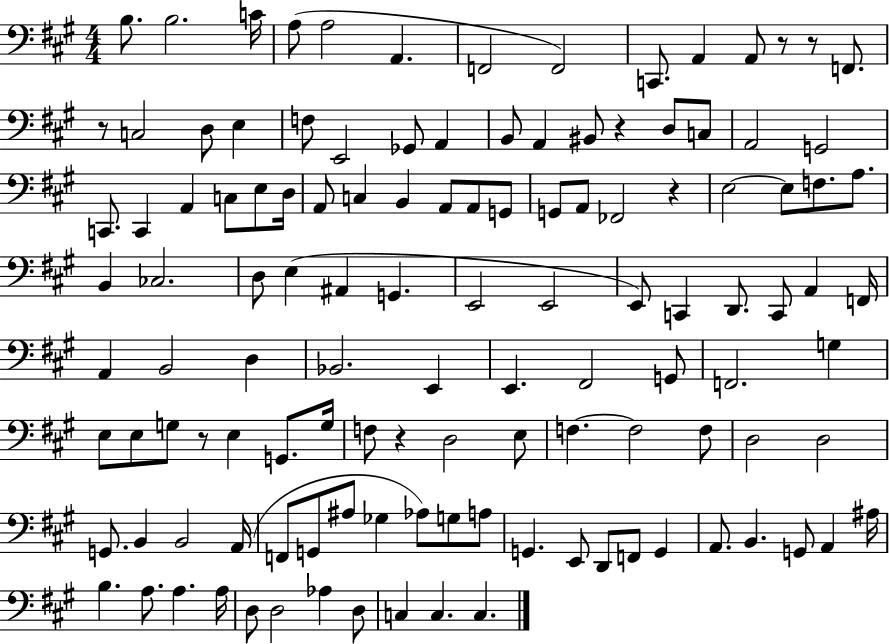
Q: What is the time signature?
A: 4/4